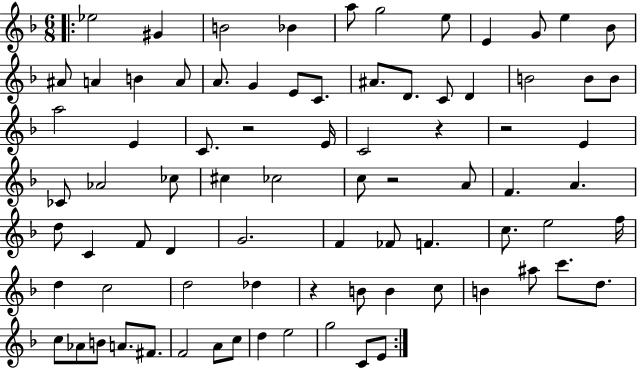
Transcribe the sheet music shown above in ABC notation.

X:1
T:
M:6/8
L:1/8
K:F
|: _e4 ^G2 | =B4 _B2 | a g4 e | E2 G e2 B |
^A =A2 =B2 =A | A3/2 G2 E C3/2 | ^A3/2 D3/2 C D2 | =B4 =B =B |
a4 E2 | C3/2 z4 E/2 | C4 z2 | z4 E2 |
_C _A4 _c | ^c2 _c4 | c z4 A | F3 A3 |
d C2 F D2 | G6 | F2 _F =F3 | c3/2 e4 f/2 |
d2 c4 | d4 _d2 | z2 =B =B2 c | =B2 ^a c'3/2 d3/2 |
c _A =B =A3/2 ^F3/2 | F4 A c | d2 e4 | g4 C E :|